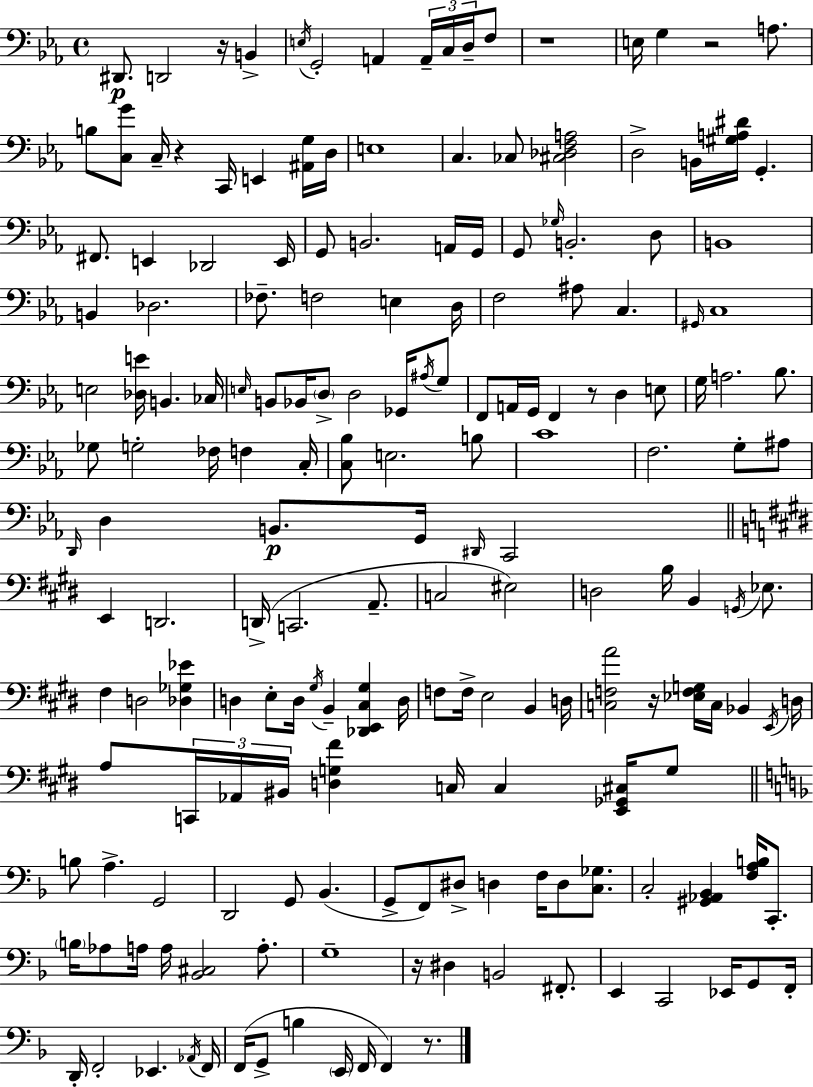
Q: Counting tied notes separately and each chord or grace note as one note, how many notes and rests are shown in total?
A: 184